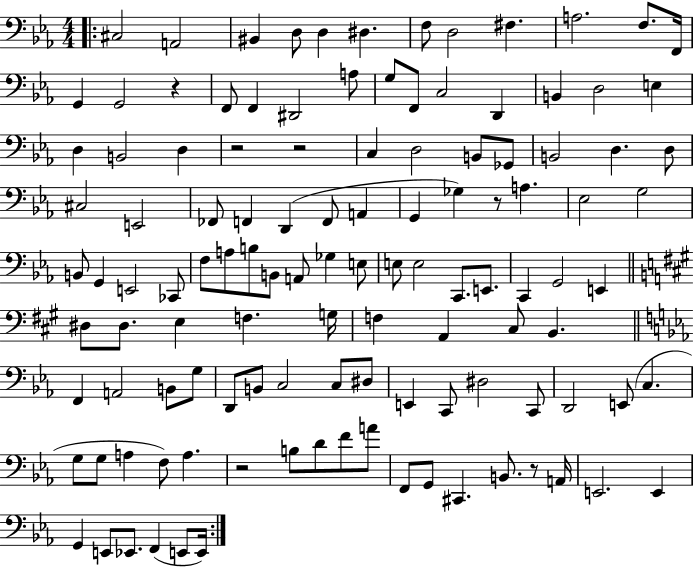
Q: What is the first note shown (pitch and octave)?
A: C#3